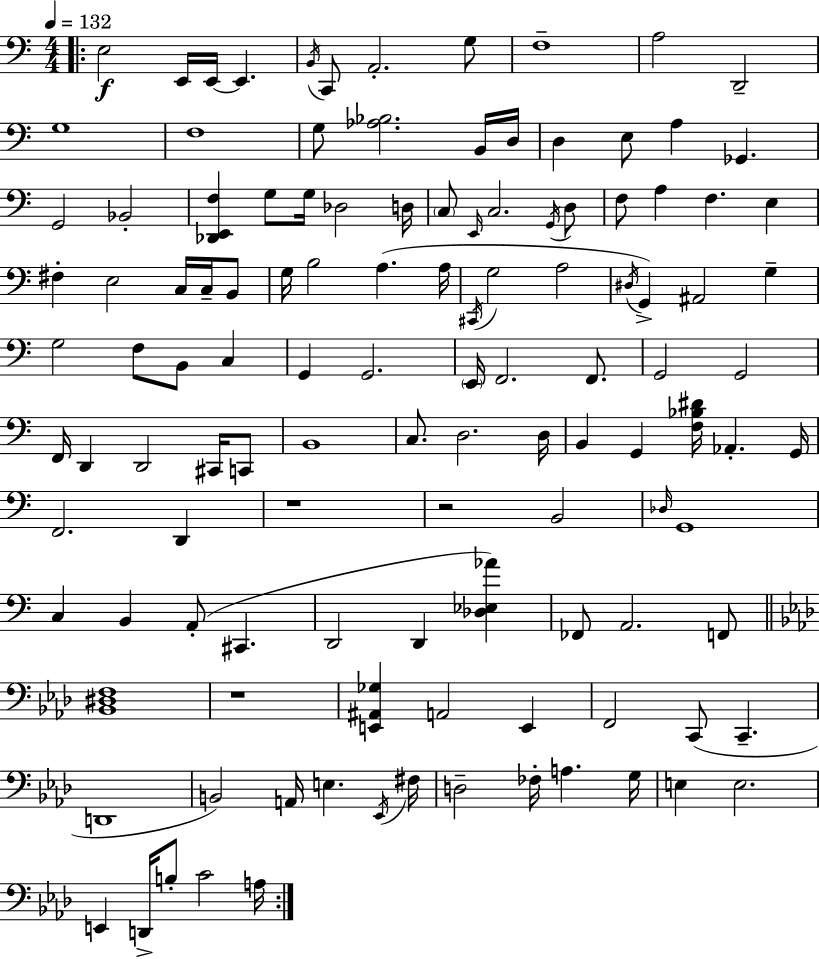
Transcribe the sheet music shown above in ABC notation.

X:1
T:
M:4/4
L:1/8
Q:1/4=132
K:Am clef=bass
|: !f!E,4 E,,/2 E,,/2- E,,3 | {/B,,/2} C,, .A,,6 G, | !tenuto!F,8 | A,4 !tenuto!D,,4 |
G,8 | F,8 | G, [_A,_B,]6 =B,,/2 D,/2 | D,2 E, A,2 _G,,3 |
G,,4 ._B,,4 | [_D,,E,,F,]2 G, G,/2 _D,4 =D,/2 | C, {E,,/2} C,6 {/G,,/2} D, | F, A,2 F,3 E,2 |
.^F,2 E,4 C,/2 !tenuto!C,/2 B,, | G,/2 B,4 (A,3 A,/2 | {/^C,,/2} G,4 A,4 | {/^D,/2} !accent!G,,2) ^A,,4 !tenuto!G,2 |
G,4 F, B,, C,2 | G,,2 G,,6 | E,,/2 F,,6 F,,3/2 | G,,4 G,,4 |
F,,/2 D,,2 D,,4 ^C,,/2 =C,, | B,,8 | C,3/2 D,6 D,/2 | B,,2 G,,2 [F,_B,^D]/2 ._A,,3 G,,/2 |
F,,6 D,,2 | z8 | z4 B,,4 | {_D,/2} G,,8 |
C,2 B,,2 (.A,, ^C,,3 | D,,4 D,,2 [_D,_E,_A]2) | _F,, A,,6 =F,, ||
K:Fm clef=bass
[B,,^D,F,]8 | z8 | [=E,,^A,,_G,]2 =A,,4 =E,,2 | F,,4 (C,, !tenuto!C,,3 |
=D,,8 | =B,,4) =A,,/2 =E,3 {/_E,,/2} ^F,/2 | !tenuto!=D,4 ._F,/2 =A,3 G,/2 | =E,2 =E,6 |
=E,,2 !accent!=D,,/2 .=B, C4 =A,/2 :|